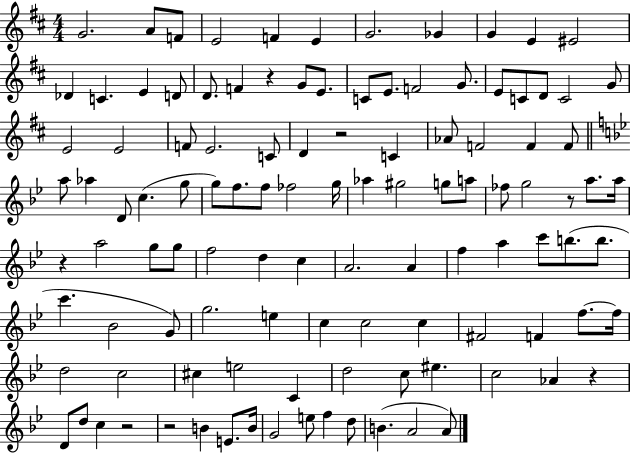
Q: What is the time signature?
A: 4/4